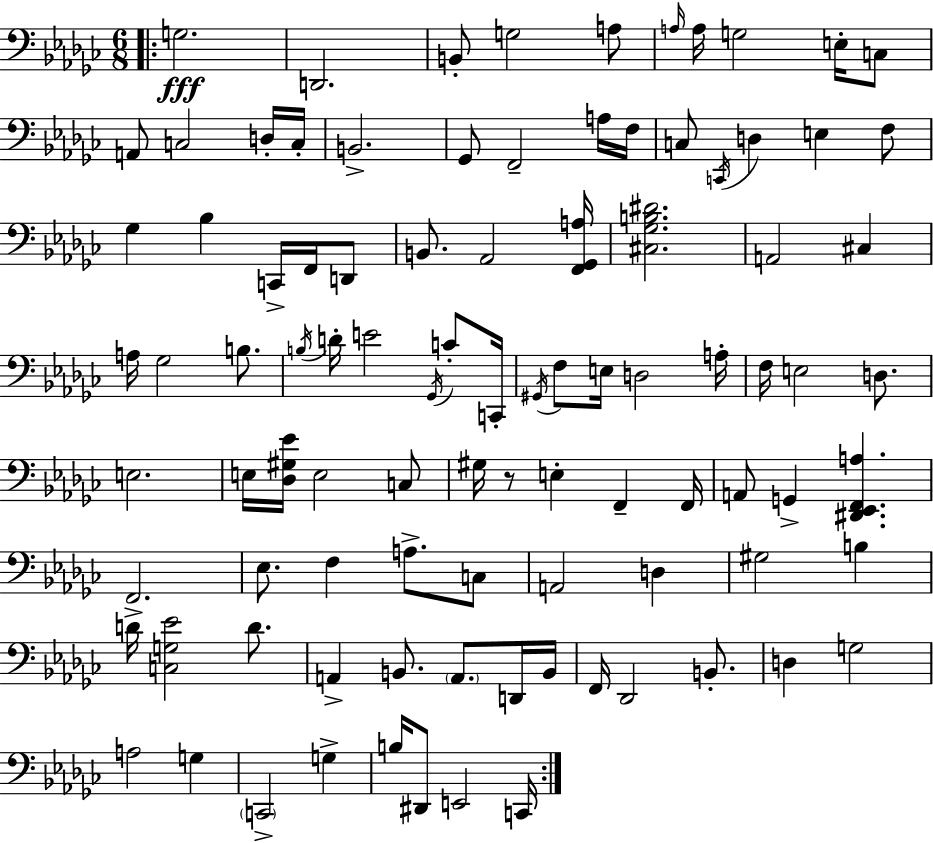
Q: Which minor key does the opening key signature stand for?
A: Eb minor